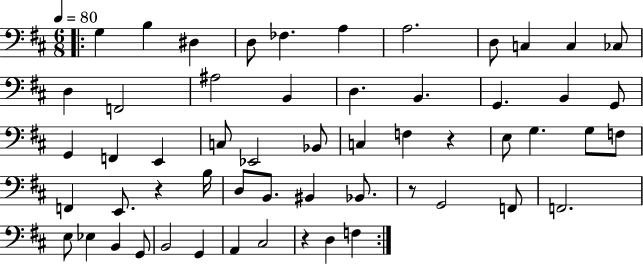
G3/q B3/q D#3/q D3/e Fb3/q. A3/q A3/h. D3/e C3/q C3/q Cb3/e D3/q F2/h A#3/h B2/q D3/q. B2/q. G2/q. B2/q G2/e G2/q F2/q E2/q C3/e Eb2/h Bb2/e C3/q F3/q R/q E3/e G3/q. G3/e F3/e F2/q E2/e. R/q B3/s D3/e B2/e. B#2/q Bb2/e. R/e G2/h F2/e F2/h. E3/e Eb3/q B2/q G2/e B2/h G2/q A2/q C#3/h R/q D3/q F3/q